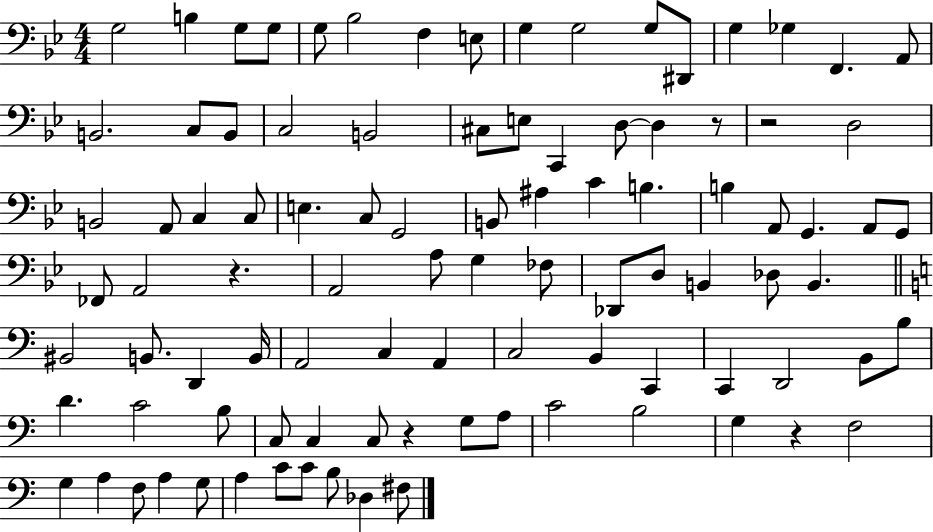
X:1
T:
M:4/4
L:1/8
K:Bb clef=bass
G,4 =B,2 G, G, | G, B,4 F,2 =E, | G,2 G,4 G, ^D,, | G,2 _G,2 F,,3 A,, |
=B,,6 C, =B,, | C,4 =B,,4 | ^C, =E, =C,,2 D,- D,2 z | z4 D,4 |
=B,,4 A,, C,2 C, | =E,3 C, G,,4 | =B,, ^A,2 C2 =B,3 | =B,2 A,, G,,3 A,, G,, |
_F,, A,,4 z3 | A,,4 A, G,2 _F, | _D,, =D, =B,,2 _D, =B,,3 ||
K:C clef=bass
^B,,4 =B,,3/2 D,,2 =B,,/2 | A,,4 C,2 A,,2 | C,4 B,,2 C,,2 | C,,2 D,,4 B,, B, |
D3 C4 B, | C, C,2 C, z2 G, A, | C4 B,4 | G,2 z2 F,4 |
G,2 A,2 F, A,2 G, | A,2 C C B, _D,2 ^F, |]